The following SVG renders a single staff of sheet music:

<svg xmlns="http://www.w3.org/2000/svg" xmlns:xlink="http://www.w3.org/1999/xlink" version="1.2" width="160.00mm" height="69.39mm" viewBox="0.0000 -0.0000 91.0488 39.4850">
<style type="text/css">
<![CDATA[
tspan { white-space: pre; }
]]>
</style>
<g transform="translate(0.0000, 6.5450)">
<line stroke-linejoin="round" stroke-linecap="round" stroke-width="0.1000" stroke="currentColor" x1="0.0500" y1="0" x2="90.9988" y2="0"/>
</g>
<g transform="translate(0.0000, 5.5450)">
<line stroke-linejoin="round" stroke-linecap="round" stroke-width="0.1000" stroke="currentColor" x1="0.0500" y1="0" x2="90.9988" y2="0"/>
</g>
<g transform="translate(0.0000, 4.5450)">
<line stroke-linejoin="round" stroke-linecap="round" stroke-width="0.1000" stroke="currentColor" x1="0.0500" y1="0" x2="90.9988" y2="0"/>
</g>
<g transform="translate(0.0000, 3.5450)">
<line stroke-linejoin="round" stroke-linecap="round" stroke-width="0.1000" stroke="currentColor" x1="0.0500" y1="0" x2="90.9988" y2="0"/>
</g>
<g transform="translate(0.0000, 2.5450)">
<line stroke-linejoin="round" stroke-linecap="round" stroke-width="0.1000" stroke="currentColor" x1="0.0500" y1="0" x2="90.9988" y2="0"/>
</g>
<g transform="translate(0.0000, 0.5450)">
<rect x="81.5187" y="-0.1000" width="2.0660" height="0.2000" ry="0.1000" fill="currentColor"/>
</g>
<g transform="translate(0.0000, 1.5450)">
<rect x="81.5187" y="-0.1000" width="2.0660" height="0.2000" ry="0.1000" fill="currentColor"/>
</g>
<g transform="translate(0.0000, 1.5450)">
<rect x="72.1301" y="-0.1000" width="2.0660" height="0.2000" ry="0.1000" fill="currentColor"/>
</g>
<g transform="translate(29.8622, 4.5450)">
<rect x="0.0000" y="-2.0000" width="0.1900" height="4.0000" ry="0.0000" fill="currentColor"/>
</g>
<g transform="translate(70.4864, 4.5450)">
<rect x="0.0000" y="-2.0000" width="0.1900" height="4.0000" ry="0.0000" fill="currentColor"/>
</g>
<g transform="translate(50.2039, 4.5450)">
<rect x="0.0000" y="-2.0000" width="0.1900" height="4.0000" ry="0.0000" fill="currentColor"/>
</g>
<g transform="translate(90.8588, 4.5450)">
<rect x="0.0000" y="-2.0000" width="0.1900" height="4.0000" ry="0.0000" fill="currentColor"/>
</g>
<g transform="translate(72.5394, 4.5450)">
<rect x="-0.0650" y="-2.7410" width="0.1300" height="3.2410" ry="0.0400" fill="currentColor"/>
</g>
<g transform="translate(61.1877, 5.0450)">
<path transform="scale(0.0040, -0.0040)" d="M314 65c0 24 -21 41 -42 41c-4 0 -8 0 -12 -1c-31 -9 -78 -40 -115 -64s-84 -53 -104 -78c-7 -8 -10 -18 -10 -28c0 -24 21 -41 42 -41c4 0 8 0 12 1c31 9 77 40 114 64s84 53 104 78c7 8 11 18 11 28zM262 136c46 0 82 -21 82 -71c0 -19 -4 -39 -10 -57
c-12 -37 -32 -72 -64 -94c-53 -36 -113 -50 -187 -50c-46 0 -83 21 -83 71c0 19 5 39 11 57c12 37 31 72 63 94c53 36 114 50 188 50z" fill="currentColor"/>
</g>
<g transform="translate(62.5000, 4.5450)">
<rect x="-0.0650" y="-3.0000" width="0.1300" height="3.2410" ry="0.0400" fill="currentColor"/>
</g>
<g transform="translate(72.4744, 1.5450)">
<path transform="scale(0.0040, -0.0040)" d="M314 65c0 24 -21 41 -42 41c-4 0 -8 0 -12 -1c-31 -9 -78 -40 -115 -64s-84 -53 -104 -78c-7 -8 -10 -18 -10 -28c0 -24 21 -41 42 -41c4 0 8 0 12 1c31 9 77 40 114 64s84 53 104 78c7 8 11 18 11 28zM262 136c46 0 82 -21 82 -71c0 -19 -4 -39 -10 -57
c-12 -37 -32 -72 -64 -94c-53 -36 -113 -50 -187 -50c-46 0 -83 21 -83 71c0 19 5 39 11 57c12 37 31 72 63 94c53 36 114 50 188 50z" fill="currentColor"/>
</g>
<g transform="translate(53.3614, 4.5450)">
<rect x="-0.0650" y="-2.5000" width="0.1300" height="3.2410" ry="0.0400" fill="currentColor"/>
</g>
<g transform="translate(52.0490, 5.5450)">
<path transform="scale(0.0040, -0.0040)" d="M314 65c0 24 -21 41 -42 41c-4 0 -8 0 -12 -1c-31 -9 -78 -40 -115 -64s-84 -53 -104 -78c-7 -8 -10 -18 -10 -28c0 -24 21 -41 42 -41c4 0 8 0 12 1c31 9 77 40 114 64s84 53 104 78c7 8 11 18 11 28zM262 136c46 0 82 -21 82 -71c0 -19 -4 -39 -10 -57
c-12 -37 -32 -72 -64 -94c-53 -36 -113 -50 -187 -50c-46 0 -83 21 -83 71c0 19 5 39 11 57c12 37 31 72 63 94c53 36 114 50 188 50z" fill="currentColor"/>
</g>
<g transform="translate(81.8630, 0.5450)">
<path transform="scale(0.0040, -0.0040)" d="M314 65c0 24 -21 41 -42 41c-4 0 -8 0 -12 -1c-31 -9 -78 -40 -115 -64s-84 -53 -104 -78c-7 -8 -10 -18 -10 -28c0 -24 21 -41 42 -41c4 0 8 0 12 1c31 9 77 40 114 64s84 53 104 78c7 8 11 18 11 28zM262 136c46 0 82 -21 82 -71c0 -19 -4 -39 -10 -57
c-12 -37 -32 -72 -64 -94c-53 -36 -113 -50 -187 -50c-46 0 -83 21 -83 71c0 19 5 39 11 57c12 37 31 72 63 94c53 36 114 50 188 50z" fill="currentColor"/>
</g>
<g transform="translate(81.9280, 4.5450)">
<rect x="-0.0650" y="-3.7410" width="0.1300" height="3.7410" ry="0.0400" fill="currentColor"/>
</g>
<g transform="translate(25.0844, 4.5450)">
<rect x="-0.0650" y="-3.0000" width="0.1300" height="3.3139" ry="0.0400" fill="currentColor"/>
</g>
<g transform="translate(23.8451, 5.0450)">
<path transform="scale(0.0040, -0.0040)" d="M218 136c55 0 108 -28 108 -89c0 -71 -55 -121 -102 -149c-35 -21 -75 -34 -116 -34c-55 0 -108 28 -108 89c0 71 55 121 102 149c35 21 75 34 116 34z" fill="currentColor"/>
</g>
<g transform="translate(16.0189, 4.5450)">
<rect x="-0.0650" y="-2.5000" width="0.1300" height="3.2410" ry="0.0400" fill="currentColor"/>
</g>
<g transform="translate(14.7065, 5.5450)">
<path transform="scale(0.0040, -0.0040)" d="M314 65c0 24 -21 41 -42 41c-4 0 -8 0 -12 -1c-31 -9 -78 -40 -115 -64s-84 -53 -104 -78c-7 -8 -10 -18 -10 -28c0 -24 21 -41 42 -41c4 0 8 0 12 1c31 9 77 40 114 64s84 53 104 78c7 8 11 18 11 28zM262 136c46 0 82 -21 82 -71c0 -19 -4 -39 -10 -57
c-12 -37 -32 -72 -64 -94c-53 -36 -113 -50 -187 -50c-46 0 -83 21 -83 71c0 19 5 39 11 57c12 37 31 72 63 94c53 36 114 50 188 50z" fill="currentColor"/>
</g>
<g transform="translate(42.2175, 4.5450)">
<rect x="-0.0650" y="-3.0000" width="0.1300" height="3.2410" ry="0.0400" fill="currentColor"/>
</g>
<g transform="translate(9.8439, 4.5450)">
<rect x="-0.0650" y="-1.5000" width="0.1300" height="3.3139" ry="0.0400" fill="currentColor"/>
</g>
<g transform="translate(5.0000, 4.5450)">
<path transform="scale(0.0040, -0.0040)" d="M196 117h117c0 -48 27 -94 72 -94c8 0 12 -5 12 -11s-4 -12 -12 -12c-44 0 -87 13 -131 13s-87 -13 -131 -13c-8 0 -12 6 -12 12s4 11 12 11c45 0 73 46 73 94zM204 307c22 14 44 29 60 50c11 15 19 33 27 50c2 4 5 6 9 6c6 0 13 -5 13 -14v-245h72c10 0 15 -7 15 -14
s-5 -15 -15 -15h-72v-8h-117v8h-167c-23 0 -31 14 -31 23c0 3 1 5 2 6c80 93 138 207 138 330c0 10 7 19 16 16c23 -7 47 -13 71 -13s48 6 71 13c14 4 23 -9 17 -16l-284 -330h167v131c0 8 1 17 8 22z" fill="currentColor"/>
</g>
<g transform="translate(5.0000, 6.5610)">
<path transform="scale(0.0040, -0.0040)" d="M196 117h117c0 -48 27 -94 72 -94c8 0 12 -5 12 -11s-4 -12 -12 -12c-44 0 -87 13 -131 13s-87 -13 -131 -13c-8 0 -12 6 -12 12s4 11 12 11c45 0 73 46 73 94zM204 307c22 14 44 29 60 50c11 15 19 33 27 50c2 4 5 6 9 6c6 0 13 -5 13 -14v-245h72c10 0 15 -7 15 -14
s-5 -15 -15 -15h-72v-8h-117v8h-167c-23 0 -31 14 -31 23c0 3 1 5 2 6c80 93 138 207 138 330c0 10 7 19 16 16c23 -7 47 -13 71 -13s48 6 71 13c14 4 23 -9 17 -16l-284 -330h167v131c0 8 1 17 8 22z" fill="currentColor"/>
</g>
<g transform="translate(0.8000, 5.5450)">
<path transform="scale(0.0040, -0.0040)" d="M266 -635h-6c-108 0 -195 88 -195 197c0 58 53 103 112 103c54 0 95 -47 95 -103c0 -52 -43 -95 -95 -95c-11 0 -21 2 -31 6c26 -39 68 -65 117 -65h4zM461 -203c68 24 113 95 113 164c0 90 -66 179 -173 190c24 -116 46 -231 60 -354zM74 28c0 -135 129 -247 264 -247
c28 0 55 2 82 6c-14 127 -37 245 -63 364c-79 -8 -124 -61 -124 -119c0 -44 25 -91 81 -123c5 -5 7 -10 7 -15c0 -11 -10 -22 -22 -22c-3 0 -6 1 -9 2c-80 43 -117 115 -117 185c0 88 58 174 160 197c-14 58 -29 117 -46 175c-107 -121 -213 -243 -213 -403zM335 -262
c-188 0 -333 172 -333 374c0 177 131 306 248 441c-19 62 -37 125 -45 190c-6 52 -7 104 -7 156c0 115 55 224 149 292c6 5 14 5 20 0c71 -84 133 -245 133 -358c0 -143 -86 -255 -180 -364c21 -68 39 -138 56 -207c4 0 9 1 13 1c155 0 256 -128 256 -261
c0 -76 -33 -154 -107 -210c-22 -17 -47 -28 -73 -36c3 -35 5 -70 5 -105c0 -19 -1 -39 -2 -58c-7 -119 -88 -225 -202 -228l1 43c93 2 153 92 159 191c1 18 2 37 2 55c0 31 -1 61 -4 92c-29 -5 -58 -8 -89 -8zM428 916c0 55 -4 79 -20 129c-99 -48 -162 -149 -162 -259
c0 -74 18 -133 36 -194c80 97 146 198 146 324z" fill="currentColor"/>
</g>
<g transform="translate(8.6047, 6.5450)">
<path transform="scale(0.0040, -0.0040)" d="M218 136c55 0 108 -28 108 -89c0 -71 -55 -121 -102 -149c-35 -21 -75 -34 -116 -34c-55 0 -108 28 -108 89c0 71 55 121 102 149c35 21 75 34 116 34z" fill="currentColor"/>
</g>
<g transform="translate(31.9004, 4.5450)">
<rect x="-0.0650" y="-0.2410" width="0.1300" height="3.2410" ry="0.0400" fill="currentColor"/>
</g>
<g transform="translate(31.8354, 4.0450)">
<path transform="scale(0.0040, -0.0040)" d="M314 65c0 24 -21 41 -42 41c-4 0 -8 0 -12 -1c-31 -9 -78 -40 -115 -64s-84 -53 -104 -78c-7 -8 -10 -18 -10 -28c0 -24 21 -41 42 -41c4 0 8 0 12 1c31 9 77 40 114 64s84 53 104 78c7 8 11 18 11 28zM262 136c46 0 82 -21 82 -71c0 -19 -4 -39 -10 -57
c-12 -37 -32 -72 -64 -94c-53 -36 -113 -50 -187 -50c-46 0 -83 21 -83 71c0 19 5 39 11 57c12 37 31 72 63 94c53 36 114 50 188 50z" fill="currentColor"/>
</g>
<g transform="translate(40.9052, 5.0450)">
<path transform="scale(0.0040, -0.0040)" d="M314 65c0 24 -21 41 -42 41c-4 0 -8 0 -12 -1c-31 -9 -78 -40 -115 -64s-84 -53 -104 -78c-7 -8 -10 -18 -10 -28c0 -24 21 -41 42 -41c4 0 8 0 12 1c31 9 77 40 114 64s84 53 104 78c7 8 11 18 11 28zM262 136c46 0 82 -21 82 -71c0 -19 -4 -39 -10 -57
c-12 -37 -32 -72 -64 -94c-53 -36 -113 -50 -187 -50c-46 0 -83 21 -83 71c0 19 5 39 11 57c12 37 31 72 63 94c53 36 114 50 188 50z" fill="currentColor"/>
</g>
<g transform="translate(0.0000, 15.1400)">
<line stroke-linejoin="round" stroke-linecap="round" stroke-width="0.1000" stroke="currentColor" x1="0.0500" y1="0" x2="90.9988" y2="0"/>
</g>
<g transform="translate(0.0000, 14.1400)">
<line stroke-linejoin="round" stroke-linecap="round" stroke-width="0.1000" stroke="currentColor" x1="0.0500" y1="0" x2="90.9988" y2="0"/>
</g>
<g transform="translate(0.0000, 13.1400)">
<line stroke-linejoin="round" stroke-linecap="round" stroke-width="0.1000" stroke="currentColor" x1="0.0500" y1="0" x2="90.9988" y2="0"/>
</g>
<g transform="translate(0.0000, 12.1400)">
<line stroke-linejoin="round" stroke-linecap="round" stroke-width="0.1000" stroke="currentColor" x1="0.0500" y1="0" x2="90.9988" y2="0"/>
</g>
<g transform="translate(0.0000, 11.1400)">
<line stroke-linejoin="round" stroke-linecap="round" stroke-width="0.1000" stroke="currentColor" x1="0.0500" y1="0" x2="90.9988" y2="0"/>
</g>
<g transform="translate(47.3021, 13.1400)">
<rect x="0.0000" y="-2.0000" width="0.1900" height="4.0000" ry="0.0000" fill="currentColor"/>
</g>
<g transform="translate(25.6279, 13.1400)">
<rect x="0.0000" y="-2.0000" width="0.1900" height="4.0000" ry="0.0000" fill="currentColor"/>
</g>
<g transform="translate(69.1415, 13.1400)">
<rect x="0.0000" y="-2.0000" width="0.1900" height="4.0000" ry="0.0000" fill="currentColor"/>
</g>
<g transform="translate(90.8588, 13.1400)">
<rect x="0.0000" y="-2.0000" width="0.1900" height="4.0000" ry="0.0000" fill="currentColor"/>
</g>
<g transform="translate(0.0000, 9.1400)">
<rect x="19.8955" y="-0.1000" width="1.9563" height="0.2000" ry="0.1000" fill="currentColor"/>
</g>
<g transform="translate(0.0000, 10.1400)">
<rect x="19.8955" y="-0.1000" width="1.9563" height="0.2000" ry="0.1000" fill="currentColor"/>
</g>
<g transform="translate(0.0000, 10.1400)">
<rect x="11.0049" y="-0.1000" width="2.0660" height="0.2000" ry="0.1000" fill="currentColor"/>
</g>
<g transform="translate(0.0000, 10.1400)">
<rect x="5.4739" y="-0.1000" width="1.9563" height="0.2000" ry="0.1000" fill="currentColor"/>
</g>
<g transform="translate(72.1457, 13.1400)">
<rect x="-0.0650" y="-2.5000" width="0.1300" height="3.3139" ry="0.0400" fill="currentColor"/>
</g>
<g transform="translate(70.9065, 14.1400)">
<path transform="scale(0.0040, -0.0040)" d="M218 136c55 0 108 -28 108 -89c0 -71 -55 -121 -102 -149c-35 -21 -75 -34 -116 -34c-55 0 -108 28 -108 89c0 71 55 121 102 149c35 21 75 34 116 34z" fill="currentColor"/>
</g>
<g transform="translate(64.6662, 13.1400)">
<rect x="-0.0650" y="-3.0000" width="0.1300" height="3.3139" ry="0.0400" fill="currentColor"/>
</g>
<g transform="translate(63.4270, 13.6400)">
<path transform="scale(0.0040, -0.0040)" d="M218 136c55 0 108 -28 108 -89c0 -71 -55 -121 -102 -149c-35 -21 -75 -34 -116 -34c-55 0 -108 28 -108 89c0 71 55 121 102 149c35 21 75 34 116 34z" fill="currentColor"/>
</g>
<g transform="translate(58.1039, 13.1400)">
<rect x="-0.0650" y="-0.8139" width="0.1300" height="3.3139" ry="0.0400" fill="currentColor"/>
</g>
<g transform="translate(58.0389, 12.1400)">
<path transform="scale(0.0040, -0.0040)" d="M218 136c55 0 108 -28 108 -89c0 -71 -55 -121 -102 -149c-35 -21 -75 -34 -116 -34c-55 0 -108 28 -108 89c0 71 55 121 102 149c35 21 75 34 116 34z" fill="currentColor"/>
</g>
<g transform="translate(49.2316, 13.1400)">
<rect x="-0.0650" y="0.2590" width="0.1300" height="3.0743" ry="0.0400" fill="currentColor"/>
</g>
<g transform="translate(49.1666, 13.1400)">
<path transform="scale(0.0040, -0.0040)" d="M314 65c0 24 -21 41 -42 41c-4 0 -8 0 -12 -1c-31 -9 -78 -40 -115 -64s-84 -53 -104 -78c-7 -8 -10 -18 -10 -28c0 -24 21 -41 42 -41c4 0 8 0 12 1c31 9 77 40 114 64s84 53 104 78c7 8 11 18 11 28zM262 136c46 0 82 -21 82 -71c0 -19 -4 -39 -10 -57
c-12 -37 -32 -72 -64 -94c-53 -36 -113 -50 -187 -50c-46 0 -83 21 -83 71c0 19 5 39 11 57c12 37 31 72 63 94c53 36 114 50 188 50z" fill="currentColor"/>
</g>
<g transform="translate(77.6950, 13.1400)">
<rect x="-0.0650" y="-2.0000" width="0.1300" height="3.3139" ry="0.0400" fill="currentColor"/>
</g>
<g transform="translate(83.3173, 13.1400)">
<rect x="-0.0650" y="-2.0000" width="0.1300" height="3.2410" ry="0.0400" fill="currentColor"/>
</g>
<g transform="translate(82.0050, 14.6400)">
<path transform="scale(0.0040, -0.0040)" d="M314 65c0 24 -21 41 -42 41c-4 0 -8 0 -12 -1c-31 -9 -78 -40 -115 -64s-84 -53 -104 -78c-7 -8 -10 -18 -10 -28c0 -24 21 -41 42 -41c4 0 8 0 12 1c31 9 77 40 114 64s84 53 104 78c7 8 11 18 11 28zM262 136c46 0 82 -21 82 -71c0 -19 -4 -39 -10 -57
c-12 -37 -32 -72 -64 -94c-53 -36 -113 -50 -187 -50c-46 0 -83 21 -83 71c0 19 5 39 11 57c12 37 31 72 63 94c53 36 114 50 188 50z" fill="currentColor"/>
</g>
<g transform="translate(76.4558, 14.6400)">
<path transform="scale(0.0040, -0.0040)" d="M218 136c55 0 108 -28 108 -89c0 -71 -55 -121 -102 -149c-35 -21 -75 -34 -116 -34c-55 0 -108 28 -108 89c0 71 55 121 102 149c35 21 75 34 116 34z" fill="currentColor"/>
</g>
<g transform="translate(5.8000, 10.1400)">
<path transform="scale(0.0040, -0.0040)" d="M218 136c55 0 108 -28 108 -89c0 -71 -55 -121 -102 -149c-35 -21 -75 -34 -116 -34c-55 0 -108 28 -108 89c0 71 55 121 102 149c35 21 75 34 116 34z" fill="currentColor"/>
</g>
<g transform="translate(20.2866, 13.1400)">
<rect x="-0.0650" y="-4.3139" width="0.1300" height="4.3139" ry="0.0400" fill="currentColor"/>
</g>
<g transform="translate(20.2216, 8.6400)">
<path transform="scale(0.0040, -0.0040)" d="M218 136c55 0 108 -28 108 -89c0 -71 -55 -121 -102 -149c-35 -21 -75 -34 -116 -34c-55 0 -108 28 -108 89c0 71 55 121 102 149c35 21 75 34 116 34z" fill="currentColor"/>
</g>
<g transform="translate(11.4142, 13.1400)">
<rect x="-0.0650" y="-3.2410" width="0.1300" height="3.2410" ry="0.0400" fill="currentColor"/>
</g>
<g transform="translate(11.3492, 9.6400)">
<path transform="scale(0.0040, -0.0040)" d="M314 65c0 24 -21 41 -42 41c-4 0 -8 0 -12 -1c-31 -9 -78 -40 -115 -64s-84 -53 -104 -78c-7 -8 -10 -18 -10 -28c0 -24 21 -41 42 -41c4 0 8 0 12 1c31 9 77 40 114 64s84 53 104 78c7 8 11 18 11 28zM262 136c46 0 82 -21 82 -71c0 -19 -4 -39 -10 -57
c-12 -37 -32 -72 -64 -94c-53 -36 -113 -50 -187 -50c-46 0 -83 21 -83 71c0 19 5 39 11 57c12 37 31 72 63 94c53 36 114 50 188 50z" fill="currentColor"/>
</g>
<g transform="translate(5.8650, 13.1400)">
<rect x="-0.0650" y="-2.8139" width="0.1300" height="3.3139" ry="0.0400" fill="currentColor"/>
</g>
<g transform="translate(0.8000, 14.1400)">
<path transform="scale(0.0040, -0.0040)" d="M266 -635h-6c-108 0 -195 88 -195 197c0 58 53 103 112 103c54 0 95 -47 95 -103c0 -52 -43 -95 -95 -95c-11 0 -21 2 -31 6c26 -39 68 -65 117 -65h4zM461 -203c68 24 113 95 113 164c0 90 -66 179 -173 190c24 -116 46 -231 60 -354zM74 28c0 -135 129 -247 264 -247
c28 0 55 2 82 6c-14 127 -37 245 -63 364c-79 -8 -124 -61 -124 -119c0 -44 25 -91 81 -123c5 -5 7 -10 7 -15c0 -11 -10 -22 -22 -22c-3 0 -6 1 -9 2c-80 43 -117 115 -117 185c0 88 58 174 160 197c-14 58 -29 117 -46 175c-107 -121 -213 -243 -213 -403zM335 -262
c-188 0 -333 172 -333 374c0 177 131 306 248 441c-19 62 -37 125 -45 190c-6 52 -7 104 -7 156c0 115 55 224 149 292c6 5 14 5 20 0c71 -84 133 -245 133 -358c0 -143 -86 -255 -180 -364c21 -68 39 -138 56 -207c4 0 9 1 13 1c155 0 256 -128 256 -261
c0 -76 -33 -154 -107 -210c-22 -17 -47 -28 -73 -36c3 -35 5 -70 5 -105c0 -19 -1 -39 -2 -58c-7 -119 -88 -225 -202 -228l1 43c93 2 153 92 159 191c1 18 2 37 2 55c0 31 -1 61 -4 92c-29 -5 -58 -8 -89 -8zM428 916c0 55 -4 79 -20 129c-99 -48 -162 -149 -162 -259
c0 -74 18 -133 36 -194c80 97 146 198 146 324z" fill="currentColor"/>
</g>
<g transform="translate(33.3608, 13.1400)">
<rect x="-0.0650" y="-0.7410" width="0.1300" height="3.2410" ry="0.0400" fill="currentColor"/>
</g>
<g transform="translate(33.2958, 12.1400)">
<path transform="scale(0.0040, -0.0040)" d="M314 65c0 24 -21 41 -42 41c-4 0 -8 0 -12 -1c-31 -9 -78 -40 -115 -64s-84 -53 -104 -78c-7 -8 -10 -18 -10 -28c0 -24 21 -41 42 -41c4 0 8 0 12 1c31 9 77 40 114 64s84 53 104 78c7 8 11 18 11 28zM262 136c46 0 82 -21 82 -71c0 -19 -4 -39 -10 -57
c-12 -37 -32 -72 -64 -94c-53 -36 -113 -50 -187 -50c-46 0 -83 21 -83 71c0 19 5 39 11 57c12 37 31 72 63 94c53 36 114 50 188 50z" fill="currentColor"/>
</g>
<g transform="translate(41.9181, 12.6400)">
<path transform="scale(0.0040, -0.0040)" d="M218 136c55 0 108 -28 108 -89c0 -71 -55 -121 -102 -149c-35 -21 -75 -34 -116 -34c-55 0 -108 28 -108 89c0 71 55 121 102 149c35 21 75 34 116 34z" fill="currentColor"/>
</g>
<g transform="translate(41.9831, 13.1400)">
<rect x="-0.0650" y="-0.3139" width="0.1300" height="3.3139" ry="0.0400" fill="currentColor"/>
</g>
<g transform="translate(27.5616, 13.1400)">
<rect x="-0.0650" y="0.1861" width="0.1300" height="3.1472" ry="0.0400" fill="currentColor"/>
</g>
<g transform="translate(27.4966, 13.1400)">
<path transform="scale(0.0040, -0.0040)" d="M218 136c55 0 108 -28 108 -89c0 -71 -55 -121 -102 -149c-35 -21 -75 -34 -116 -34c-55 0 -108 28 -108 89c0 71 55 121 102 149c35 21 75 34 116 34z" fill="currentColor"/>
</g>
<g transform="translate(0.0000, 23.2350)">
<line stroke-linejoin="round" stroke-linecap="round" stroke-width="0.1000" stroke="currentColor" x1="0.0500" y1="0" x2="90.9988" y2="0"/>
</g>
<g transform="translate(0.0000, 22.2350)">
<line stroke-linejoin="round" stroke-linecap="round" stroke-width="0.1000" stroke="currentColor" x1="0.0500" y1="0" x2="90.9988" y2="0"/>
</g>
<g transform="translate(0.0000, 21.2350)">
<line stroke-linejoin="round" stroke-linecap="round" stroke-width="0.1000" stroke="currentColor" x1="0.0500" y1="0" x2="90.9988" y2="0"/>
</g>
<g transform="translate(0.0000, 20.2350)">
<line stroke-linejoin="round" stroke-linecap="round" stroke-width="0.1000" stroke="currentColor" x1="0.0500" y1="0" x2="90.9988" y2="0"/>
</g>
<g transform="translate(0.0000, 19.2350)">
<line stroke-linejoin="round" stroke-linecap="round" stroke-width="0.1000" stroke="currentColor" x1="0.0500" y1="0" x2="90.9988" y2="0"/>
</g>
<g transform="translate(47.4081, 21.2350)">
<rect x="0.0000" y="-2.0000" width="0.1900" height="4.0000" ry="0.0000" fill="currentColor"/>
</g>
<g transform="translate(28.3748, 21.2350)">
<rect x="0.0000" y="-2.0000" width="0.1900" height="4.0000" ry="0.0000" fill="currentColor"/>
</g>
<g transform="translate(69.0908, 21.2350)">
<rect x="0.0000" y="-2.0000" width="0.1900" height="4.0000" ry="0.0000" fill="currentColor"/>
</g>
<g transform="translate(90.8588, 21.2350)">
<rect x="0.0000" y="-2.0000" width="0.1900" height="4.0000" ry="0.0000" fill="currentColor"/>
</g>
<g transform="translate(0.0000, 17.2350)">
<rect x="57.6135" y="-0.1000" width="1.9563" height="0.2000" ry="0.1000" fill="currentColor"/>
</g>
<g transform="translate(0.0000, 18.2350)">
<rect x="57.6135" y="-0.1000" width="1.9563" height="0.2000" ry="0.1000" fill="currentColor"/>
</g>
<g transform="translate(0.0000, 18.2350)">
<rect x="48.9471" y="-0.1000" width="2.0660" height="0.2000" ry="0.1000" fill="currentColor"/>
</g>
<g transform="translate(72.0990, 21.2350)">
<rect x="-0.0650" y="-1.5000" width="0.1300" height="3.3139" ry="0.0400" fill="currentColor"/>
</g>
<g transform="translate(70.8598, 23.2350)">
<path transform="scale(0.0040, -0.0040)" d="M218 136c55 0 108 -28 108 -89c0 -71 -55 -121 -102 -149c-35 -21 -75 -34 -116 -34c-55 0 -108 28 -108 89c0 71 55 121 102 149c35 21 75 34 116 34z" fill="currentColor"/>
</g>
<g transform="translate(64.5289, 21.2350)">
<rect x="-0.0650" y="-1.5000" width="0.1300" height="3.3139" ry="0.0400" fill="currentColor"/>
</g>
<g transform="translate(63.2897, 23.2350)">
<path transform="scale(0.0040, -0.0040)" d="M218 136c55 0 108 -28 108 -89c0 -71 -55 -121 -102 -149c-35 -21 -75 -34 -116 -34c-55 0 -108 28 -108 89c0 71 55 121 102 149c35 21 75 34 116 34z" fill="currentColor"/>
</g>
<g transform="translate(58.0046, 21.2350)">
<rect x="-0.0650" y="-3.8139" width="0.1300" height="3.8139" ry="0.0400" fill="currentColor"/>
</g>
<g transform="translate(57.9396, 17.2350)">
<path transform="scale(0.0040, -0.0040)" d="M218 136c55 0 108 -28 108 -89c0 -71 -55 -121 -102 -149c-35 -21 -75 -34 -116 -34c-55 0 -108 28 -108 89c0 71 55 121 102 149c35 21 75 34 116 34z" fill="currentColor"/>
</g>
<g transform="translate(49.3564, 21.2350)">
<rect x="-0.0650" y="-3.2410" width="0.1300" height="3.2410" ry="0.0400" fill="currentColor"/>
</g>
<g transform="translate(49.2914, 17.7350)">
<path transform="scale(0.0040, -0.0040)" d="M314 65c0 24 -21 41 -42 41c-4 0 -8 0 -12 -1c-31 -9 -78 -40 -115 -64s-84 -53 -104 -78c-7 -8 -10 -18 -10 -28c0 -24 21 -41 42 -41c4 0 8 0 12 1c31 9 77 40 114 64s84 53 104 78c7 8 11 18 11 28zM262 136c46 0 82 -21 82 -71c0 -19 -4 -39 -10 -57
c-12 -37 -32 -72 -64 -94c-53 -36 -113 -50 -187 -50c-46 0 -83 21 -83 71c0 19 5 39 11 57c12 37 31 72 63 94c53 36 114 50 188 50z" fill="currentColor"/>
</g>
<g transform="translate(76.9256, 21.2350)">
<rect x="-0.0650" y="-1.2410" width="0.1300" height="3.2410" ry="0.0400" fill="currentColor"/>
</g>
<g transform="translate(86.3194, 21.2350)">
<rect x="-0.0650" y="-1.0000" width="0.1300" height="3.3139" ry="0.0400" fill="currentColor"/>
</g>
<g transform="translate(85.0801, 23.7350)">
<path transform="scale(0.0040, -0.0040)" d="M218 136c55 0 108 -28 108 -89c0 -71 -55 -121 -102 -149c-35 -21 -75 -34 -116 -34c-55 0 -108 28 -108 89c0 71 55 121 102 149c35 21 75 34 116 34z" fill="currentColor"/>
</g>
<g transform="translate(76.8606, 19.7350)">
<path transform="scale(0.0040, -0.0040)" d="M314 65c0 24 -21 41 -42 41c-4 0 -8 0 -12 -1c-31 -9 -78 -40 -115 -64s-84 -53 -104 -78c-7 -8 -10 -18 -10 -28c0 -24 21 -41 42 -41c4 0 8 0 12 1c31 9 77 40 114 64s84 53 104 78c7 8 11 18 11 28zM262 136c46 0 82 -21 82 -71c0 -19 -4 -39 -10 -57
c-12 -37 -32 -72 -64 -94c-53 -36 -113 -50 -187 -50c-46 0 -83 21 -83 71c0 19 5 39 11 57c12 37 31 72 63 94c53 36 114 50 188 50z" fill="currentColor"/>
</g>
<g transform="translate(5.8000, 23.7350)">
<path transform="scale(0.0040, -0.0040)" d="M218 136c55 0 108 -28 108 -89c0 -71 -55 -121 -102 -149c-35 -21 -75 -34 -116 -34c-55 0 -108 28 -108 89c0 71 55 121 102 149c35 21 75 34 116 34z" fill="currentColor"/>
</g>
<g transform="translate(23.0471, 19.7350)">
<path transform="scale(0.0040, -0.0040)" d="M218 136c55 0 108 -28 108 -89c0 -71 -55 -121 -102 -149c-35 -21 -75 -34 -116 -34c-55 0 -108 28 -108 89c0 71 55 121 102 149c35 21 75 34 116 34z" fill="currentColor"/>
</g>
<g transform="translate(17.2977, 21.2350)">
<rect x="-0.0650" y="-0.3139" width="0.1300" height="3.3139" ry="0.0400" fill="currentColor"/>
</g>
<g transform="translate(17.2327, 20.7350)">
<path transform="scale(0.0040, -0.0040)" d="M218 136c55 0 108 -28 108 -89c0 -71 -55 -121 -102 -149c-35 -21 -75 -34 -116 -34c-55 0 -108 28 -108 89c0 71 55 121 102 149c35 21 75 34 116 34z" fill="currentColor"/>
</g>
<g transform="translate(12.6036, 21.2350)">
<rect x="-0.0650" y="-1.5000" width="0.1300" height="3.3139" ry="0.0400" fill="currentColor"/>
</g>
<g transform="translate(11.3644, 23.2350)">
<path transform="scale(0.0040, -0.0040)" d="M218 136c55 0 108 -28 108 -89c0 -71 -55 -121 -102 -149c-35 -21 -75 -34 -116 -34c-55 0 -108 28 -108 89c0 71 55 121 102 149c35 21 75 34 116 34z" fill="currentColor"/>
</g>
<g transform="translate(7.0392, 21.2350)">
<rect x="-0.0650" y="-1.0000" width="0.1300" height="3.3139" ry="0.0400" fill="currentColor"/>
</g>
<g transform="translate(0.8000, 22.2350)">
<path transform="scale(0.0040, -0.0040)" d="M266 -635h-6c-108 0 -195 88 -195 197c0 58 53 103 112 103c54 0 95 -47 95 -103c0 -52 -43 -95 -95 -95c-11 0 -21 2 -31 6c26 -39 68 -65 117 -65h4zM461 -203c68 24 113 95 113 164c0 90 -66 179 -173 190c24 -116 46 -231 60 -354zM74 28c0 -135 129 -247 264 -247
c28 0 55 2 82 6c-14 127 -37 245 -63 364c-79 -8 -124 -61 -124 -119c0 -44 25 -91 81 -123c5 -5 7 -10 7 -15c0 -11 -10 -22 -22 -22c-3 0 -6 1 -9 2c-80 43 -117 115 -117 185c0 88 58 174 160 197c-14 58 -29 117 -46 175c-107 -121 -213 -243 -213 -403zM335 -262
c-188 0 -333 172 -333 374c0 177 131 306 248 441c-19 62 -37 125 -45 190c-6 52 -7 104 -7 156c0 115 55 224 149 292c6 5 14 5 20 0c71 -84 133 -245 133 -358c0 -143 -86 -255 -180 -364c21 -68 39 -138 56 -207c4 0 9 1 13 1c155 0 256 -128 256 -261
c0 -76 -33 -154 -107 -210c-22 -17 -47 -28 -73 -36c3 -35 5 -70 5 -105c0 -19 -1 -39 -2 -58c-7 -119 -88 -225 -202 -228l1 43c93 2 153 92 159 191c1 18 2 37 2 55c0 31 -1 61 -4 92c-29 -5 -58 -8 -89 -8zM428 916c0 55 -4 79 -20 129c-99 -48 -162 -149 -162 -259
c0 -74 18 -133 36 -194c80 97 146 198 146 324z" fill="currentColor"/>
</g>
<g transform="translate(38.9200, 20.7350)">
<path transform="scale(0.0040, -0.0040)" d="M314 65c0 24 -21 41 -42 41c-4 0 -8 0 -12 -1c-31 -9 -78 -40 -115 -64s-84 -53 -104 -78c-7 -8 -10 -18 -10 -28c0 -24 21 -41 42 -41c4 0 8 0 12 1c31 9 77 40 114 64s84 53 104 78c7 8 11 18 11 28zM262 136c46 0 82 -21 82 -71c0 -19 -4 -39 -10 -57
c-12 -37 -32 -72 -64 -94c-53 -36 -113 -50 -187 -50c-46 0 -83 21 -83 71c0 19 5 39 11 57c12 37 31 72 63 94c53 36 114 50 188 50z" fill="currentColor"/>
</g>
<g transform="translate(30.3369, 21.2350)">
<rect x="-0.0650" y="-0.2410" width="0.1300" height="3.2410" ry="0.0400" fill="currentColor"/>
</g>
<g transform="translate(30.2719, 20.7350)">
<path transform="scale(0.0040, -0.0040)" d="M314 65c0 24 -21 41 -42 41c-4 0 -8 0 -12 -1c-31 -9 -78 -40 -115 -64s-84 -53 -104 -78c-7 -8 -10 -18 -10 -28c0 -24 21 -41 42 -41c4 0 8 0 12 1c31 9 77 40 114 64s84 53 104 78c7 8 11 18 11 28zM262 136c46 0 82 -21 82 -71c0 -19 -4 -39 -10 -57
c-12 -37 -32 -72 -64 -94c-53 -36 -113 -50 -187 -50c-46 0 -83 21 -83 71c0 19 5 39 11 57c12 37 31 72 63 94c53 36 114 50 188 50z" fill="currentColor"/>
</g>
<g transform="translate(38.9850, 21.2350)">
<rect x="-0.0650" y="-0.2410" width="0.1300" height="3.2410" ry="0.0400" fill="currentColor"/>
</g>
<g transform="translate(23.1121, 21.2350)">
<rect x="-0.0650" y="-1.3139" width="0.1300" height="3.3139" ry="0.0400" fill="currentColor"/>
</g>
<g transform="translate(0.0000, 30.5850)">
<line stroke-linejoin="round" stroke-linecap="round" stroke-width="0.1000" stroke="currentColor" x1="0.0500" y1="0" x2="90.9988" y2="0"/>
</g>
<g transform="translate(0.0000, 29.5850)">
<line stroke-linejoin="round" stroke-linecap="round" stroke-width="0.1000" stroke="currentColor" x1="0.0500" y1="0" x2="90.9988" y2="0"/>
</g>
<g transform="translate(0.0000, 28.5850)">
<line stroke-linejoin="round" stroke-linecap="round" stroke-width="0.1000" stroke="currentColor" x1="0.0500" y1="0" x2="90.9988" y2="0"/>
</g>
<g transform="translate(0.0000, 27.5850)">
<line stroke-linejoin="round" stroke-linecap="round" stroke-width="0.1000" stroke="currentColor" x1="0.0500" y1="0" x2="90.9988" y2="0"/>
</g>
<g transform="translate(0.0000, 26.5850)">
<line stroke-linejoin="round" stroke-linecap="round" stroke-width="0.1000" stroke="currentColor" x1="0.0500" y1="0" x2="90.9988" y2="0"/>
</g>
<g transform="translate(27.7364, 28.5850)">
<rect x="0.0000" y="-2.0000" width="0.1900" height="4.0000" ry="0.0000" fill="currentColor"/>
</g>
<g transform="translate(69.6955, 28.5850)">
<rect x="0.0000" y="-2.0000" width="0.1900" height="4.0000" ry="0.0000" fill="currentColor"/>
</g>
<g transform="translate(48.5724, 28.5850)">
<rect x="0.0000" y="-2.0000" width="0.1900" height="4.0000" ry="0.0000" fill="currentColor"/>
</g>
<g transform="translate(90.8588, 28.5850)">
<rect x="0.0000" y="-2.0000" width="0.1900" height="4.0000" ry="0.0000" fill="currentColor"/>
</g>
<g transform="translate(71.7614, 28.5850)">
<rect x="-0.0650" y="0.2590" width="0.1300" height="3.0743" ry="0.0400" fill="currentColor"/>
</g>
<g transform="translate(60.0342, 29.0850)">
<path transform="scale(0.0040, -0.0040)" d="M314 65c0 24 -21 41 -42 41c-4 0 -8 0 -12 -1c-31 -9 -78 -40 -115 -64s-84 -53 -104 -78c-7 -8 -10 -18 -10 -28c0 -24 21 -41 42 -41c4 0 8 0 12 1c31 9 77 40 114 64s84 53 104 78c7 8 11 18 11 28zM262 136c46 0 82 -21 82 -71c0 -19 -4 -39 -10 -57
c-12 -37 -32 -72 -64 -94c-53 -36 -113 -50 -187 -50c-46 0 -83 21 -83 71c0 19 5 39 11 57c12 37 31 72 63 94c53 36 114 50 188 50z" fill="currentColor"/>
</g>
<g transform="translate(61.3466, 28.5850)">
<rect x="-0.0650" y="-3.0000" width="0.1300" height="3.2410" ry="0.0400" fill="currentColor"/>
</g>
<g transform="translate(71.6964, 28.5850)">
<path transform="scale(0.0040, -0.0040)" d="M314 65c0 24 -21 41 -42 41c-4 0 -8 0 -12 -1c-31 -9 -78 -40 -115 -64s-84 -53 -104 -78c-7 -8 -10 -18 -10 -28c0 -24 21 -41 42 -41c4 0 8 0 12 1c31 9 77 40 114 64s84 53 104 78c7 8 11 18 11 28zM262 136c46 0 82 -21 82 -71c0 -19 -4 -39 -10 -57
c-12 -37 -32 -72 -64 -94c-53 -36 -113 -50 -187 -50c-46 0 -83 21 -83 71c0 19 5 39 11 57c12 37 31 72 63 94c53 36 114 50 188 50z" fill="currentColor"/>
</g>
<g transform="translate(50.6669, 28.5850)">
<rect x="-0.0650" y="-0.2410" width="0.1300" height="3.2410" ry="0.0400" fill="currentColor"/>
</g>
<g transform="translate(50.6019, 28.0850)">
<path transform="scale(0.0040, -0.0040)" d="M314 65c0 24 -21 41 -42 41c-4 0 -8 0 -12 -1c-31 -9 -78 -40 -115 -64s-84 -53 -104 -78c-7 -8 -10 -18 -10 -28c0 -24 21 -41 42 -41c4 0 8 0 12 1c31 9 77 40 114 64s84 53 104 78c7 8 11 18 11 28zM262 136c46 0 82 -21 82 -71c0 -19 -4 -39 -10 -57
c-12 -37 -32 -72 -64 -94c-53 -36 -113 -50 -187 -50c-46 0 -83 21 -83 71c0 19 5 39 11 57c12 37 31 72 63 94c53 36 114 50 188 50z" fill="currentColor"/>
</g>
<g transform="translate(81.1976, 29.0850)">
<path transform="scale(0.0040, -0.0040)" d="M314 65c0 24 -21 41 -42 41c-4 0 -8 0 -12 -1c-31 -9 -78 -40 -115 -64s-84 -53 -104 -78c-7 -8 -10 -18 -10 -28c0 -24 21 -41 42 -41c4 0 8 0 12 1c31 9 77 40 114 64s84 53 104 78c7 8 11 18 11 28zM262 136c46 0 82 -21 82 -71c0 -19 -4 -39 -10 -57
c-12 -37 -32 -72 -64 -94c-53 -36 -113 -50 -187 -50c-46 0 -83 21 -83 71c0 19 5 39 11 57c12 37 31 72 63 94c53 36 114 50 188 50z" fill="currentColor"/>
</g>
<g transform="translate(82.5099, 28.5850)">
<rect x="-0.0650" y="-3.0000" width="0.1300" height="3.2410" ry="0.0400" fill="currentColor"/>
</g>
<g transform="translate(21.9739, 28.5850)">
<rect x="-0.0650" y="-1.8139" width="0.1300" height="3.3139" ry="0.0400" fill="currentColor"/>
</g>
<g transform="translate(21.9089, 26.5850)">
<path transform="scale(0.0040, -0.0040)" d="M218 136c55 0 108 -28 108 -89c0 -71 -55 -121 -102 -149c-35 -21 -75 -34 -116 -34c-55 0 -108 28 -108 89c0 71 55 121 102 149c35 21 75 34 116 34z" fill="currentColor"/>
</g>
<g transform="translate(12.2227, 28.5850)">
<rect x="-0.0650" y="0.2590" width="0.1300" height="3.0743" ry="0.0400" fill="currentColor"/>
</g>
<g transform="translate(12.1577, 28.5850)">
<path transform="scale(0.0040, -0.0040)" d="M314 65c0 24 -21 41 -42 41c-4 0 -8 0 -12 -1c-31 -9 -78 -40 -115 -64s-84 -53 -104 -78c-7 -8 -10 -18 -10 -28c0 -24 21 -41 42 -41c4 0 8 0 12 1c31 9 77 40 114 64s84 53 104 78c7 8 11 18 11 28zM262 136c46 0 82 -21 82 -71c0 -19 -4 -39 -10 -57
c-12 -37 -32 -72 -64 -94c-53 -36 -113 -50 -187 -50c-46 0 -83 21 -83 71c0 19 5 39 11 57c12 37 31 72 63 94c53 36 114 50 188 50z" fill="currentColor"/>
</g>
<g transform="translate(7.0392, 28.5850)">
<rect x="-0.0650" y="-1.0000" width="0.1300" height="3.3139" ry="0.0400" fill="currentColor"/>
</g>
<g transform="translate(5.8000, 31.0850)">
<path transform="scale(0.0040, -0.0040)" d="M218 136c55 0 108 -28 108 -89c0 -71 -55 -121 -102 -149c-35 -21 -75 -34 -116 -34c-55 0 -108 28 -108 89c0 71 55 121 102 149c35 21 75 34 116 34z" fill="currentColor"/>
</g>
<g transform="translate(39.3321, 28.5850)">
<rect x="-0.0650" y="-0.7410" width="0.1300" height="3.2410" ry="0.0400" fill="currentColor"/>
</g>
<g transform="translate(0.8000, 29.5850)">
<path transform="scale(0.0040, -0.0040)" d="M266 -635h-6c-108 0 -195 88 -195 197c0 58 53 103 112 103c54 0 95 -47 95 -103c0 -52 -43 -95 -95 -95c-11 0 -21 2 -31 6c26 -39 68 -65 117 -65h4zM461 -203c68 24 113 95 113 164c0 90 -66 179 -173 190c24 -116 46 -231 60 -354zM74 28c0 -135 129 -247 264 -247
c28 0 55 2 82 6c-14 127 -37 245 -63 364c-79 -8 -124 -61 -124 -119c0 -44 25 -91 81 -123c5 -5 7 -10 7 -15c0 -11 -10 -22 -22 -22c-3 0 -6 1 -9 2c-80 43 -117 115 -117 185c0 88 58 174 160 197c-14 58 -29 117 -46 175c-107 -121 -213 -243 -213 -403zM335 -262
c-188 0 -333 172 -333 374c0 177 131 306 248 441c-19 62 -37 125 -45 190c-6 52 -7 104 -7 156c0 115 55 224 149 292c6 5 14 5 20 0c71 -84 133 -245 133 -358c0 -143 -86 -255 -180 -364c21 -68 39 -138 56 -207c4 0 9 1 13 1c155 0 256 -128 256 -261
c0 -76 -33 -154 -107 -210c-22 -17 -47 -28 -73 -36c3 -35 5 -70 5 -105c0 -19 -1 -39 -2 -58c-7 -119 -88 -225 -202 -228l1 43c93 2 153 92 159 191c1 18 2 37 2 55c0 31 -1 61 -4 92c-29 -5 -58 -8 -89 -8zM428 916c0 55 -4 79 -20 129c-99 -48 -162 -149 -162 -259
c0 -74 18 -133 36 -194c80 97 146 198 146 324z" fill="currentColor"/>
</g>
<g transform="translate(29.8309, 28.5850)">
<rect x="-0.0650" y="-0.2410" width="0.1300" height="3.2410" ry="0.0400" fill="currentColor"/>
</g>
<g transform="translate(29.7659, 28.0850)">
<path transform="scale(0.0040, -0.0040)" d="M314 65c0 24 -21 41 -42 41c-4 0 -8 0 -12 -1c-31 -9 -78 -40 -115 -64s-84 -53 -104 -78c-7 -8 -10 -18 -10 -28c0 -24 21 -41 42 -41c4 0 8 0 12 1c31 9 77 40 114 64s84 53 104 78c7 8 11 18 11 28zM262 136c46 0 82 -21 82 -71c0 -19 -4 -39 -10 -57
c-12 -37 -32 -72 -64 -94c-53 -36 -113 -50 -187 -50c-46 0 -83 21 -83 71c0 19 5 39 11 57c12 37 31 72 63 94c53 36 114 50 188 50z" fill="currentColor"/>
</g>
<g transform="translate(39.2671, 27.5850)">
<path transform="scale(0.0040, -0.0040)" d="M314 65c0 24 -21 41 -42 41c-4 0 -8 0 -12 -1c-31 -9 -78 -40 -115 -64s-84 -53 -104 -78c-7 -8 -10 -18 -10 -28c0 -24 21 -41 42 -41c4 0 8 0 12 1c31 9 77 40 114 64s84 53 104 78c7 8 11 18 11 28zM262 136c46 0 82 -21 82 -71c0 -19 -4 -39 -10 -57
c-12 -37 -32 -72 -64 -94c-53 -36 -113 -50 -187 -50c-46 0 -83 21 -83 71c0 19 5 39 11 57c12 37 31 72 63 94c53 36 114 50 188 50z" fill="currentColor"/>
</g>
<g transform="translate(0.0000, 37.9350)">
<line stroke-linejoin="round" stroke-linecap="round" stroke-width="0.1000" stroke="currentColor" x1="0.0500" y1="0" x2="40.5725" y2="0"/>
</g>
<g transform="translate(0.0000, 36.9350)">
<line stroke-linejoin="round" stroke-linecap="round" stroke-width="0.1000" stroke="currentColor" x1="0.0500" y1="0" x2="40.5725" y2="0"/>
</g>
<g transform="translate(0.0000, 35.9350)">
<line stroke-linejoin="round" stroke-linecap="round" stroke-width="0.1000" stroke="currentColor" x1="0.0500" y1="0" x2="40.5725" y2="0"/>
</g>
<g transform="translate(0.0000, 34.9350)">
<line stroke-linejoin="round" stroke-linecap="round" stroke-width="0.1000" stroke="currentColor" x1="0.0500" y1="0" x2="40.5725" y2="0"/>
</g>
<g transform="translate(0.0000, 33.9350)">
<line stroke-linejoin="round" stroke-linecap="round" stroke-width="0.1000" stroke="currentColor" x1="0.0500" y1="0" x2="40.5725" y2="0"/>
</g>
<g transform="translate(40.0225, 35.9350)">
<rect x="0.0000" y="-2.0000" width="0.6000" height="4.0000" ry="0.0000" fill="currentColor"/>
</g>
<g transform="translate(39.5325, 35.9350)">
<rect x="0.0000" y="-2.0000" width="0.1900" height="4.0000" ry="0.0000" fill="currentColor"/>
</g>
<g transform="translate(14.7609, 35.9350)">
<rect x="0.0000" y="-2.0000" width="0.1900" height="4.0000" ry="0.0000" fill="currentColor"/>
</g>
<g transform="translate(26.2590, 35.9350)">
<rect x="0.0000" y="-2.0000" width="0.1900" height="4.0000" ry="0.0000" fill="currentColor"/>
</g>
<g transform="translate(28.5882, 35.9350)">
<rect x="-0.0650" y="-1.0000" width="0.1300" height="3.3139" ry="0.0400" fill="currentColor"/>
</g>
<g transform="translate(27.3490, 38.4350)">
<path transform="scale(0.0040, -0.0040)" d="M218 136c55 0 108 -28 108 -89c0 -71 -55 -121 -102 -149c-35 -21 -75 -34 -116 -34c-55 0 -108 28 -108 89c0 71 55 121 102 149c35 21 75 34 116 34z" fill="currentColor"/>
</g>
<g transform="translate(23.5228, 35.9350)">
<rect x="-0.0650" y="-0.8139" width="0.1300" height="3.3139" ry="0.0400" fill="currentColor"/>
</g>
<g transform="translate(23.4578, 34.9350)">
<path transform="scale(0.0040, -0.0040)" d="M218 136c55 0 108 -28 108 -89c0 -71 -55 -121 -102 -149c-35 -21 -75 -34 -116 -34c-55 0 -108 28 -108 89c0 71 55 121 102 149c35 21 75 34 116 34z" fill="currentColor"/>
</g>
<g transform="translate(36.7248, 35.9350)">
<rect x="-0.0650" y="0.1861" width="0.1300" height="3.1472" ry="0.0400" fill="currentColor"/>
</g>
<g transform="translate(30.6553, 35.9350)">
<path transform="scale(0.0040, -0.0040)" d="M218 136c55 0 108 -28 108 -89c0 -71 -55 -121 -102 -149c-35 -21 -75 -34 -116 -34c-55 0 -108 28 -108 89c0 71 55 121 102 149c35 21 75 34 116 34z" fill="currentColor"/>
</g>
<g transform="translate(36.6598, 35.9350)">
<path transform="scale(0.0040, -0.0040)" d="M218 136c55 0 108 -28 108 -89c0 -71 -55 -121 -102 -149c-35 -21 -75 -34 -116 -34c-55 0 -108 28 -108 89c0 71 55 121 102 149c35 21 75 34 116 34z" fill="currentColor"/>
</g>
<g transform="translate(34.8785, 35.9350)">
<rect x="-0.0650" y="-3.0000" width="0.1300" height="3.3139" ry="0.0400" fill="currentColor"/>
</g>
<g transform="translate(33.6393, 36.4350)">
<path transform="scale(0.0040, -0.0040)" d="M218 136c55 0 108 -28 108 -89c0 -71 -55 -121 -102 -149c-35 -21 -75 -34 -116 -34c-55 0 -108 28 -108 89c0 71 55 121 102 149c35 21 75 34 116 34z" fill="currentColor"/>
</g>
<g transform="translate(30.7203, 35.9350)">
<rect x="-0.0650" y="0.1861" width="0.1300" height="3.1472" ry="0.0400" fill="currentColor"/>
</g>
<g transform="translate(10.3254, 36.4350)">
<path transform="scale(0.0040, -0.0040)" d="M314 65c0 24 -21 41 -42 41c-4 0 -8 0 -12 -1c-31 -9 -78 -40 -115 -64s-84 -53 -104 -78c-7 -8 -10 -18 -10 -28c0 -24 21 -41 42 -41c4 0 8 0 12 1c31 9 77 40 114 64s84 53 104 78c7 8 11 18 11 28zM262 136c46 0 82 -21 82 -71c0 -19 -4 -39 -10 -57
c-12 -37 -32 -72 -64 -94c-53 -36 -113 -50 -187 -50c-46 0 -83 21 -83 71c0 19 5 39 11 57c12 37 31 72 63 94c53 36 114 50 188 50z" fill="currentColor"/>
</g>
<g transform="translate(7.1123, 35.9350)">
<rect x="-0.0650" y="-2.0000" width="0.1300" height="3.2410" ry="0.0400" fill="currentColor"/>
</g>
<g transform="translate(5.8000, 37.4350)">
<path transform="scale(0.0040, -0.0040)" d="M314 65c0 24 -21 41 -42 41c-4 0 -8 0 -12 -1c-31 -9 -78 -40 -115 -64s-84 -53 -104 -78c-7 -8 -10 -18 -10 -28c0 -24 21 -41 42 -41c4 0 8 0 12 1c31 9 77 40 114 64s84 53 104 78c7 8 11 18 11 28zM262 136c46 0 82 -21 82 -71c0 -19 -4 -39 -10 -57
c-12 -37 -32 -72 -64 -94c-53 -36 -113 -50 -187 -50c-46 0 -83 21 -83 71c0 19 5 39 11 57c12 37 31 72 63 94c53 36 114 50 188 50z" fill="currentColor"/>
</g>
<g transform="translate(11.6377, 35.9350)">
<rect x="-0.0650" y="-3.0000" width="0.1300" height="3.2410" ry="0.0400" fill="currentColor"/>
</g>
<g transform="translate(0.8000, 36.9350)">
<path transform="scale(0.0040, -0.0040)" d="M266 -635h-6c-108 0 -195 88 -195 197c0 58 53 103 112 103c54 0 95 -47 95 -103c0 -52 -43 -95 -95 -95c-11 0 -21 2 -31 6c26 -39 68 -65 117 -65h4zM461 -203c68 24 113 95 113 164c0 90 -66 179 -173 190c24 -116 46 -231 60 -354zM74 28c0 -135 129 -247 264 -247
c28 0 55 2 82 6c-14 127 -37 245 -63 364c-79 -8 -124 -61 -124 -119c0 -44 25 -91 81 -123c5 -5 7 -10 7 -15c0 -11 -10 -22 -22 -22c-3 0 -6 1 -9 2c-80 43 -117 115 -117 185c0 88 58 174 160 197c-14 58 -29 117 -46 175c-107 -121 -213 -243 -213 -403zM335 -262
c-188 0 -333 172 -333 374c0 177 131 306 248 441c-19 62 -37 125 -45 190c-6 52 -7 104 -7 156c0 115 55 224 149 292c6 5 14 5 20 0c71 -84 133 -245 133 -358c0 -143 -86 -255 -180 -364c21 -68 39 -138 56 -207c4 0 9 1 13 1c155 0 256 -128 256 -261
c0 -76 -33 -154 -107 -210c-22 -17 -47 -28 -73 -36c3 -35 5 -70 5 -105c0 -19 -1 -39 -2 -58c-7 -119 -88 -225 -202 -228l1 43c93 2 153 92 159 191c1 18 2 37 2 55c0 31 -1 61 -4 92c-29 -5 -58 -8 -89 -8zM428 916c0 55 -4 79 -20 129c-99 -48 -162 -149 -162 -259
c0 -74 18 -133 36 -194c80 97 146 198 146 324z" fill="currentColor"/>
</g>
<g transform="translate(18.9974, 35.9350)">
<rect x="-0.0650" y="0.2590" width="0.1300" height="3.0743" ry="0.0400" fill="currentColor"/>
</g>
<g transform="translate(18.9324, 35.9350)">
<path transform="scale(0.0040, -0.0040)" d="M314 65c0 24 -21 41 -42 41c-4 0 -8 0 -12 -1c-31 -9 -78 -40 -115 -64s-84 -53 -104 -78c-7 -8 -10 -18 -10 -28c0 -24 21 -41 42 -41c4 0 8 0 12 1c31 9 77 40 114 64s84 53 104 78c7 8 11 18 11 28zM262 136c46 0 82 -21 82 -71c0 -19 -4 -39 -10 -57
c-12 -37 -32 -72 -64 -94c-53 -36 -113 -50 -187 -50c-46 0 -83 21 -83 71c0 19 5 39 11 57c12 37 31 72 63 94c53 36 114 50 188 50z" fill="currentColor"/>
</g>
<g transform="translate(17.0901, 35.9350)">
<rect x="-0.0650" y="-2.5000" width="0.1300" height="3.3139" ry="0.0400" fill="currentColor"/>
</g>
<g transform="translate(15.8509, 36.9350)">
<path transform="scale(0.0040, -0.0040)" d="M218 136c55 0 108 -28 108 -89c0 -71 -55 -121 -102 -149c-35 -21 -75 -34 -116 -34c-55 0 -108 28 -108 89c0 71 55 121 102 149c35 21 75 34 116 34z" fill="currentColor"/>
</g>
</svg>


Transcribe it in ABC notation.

X:1
T:
M:4/4
L:1/8
K:C
E2 G4 A2 | c4 A4 | G4 A4 | a4 c'4 |
a2 b4 d'2 | B2 d4 c2 | B4 d2 A2 | G2 F2 F4 |
D2 E2 c2 e2 | c4 c4 | b4 c'2 E2 | E2 e4 D2 |
D2 B4 f2 | c4 d4 | c4 A4 | B4 A4 |
F4 A4 | G2 B4 d2 | D2 B2 A2 B2 |]